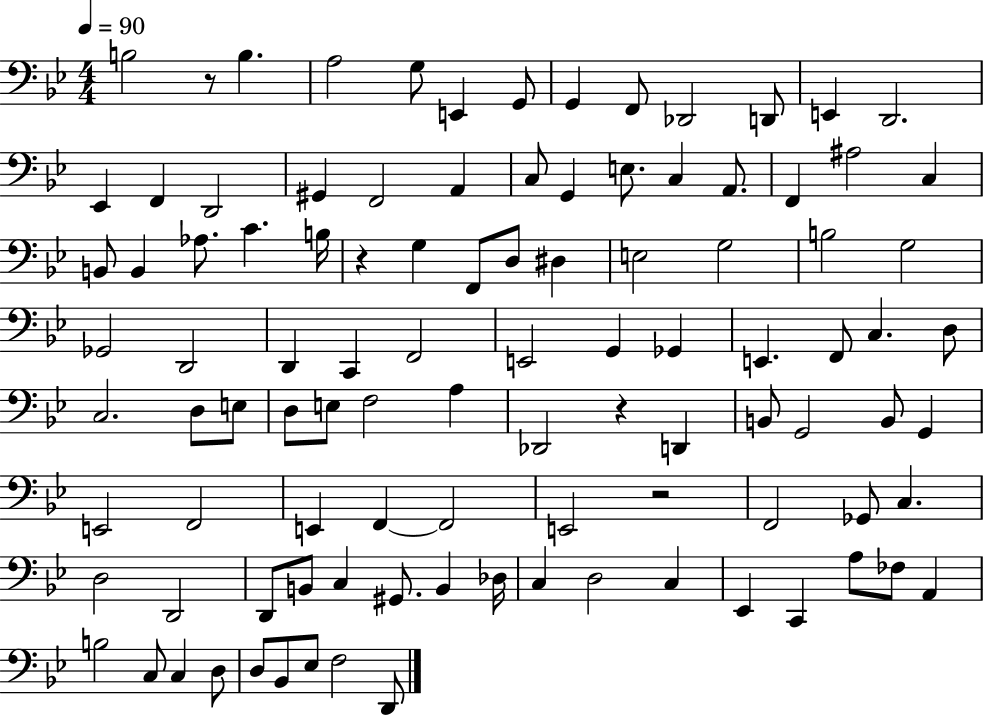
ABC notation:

X:1
T:
M:4/4
L:1/8
Q:1/4=90
K:Bb clef=bass
=B,4 z =B,3 | A,4 G, =E,,2 G,, | G,,2 F,, _D,,4 =D,, | =E,,2 D,,6 |
E,,2 F,,2 D,,4 | ^G,,2 F,,4 A,,2 | C, G,,2 =E,3/2 C,2 A,,3/2 | F,,2 ^A,4 C,2 |
=B,, =B,,2 _A,3/2 C3 =B,/2 | z2 G,2 F,, D, ^D,2 | =E,4 G,4 | =B,4 G,4 |
_G,,4 D,,4 | D,,2 C,,2 F,,4 | =E,,4 G,,2 _G,,2 | =E,,3 F,, C,3 D, |
C,6 D, =E, | D, =E, F,4 A,2 | _D,,4 z2 =D,,2 | =B,, G,,4 =B,, G,,2 |
=E,,4 F,,4 | =E,,2 F,,2- F,,4 | =E,,4 z4 | F,,4 _G,, C,3 |
D,4 D,,4 | D,, =B,, C,2 ^G,,3/2 =B,,2 _D,/2 | C,2 D,4 C,2 | E,,2 C,,2 A, _F, A,,2 |
=B,4 C, C,2 D, | D, B,, E, F,4 D,, |]